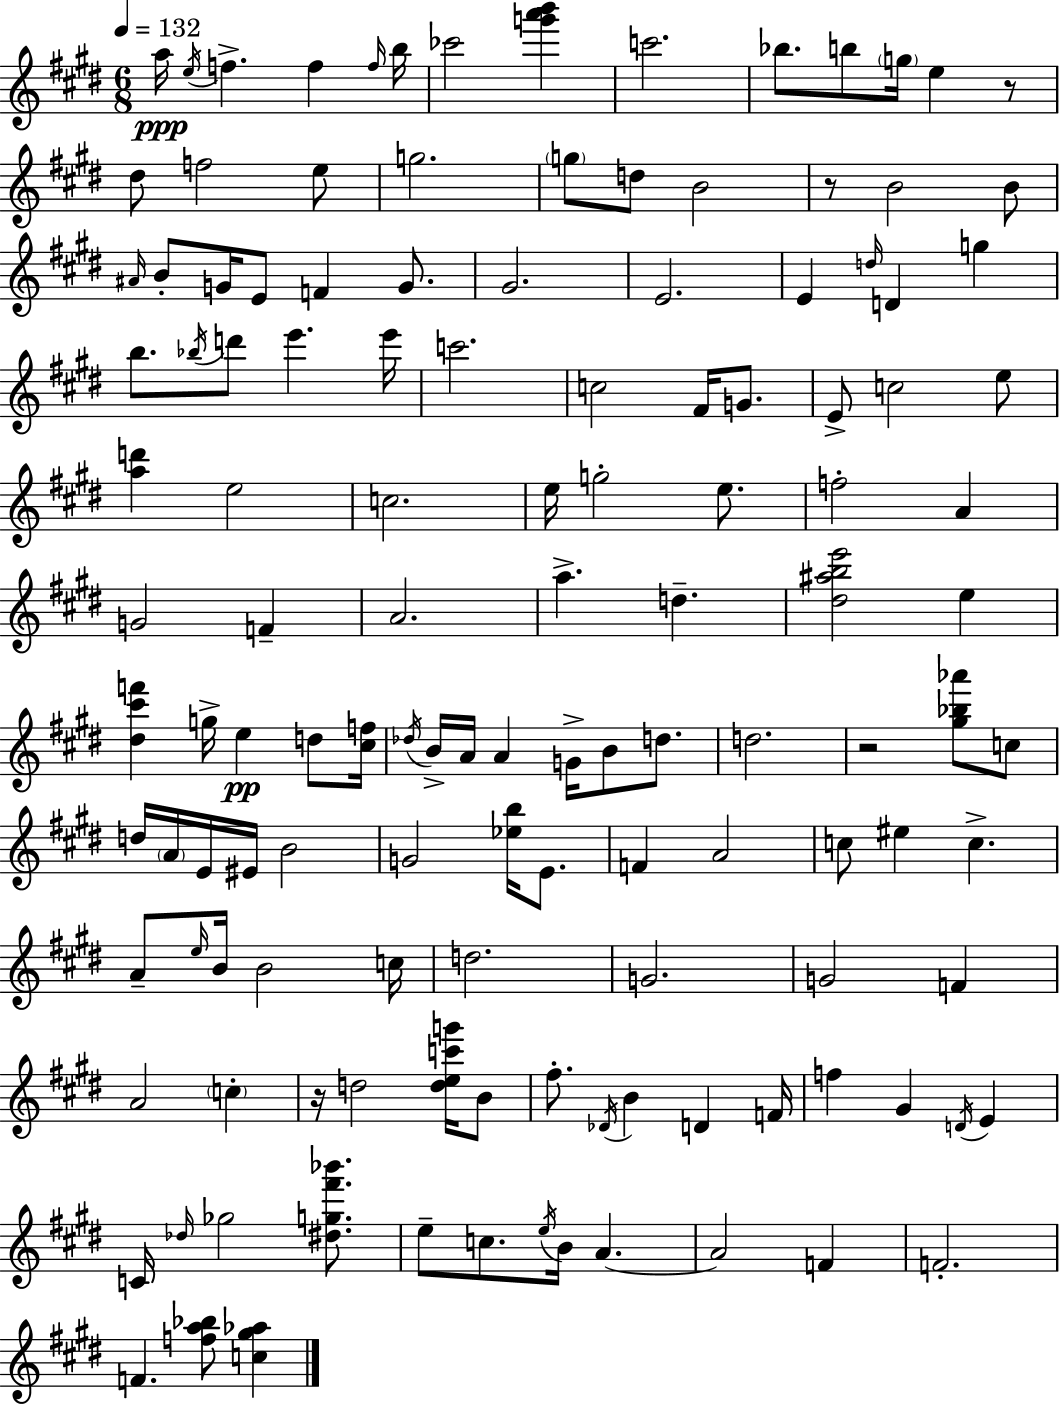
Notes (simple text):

A5/s {E5/s} F5/q. F5/q {F5/s} B5/s Cb6/h [G6,A6,B6]/q C6/h. Bb5/e. B5/e G5/s E5/q R/e D#5/e F5/h E5/e G5/h. G5/e D5/e B4/h R/e B4/h B4/e {A#4/s} B4/e G4/s E4/e F4/q G4/e. G#4/h. E4/h. E4/q {D5/s} D4/q G5/q B5/e. {Bb5/s} D6/e E6/q. E6/s C6/h. C5/h F#4/s G4/e. E4/e C5/h E5/e [A5,D6]/q E5/h C5/h. E5/s G5/h E5/e. F5/h A4/q G4/h F4/q A4/h. A5/q. D5/q. [D#5,A#5,B5,E6]/h E5/q [D#5,C#6,F6]/q G5/s E5/q D5/e [C#5,F5]/s {Db5/s} B4/s A4/s A4/q G4/s B4/e D5/e. D5/h. R/h [G#5,Bb5,Ab6]/e C5/e D5/s A4/s E4/s E#4/s B4/h G4/h [Eb5,B5]/s E4/e. F4/q A4/h C5/e E#5/q C5/q. A4/e {E5/s} B4/s B4/h C5/s D5/h. G4/h. G4/h F4/q A4/h C5/q R/s D5/h [D5,E5,C6,G6]/s B4/e F#5/e. {Db4/s} B4/q D4/q F4/s F5/q G#4/q {D4/s} E4/q C4/s {Db5/s} Gb5/h [D#5,G5,F#6,Bb6]/e. E5/e C5/e. {E5/s} B4/s A4/q. A4/h F4/q F4/h. F4/q. [F5,A5,Bb5]/e [C5,G#5,Ab5]/q